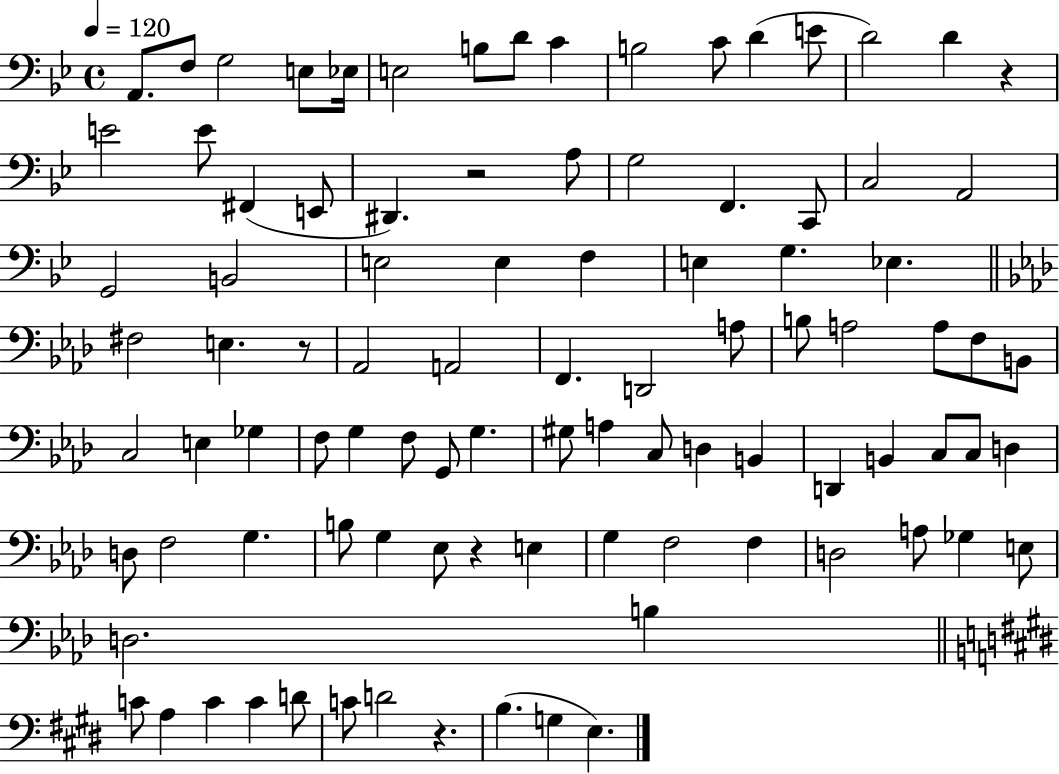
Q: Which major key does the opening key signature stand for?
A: Bb major